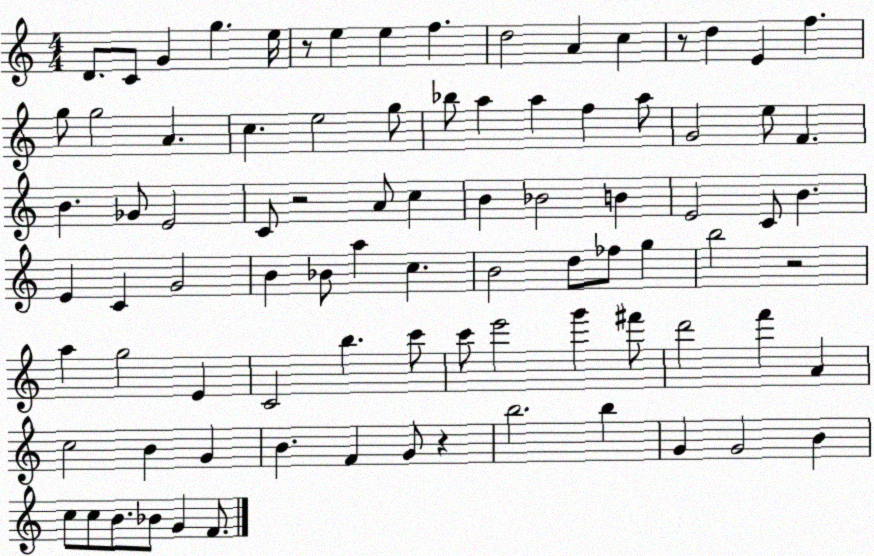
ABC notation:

X:1
T:
M:4/4
L:1/8
K:C
D3/2 C G2 g3 e/2 | z e2 e2 f3 | d4 A2 c2 | z d2 E2 f3 |
g g4 A3 | c3 e4 g | _b a2 a2 f2 a | G4 e F3 |
B3 _G E4 | C z4 A c2 | B2 _B4 =B2 | E4 C B3 |
E2 C2 G4 | B2 _B a2 c3 | B4 d _f g2 | b4 z4 |
a2 g4 E2 | C4 b3 c' | c' e'4 g'2 ^f' | d'4 f'2 A2 |
c4 B2 G2 | B3 F2 G z2 | b6 b2 | G2 G4 B2 |
c c B3/2 _B G2 F3/2 |]